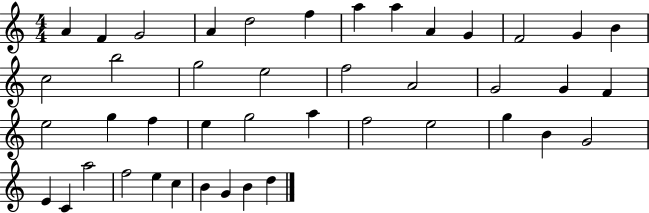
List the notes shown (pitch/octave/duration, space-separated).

A4/q F4/q G4/h A4/q D5/h F5/q A5/q A5/q A4/q G4/q F4/h G4/q B4/q C5/h B5/h G5/h E5/h F5/h A4/h G4/h G4/q F4/q E5/h G5/q F5/q E5/q G5/h A5/q F5/h E5/h G5/q B4/q G4/h E4/q C4/q A5/h F5/h E5/q C5/q B4/q G4/q B4/q D5/q